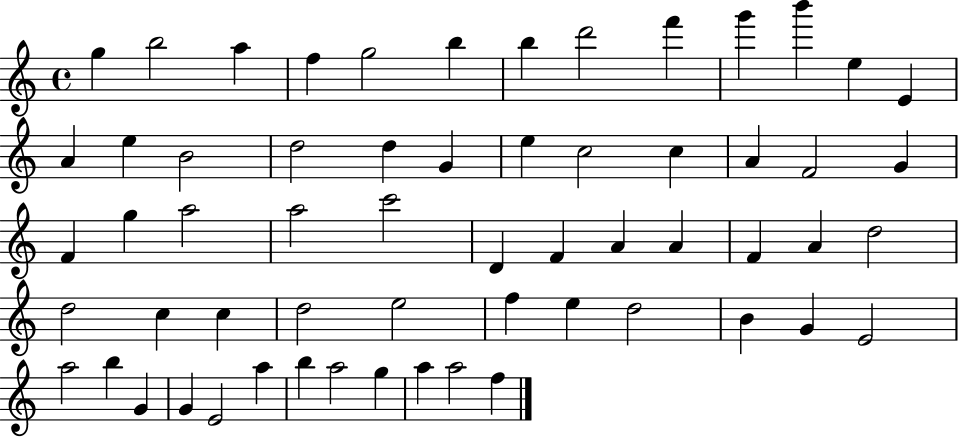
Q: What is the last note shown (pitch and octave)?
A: F5